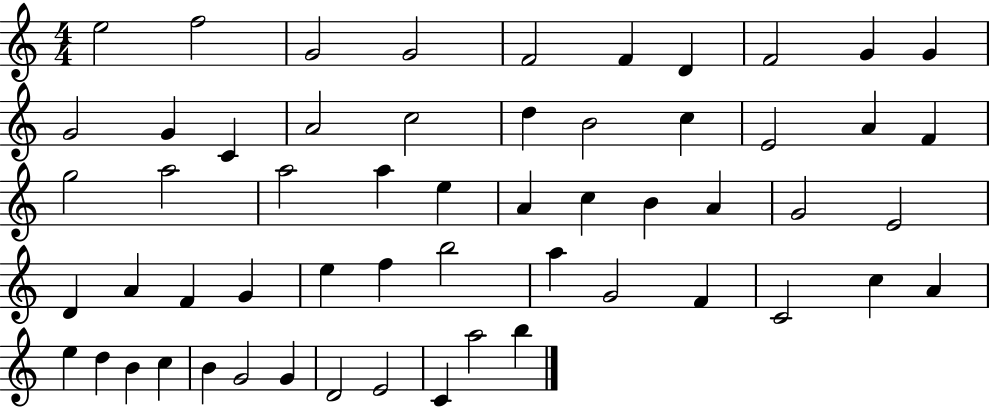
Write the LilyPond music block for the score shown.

{
  \clef treble
  \numericTimeSignature
  \time 4/4
  \key c \major
  e''2 f''2 | g'2 g'2 | f'2 f'4 d'4 | f'2 g'4 g'4 | \break g'2 g'4 c'4 | a'2 c''2 | d''4 b'2 c''4 | e'2 a'4 f'4 | \break g''2 a''2 | a''2 a''4 e''4 | a'4 c''4 b'4 a'4 | g'2 e'2 | \break d'4 a'4 f'4 g'4 | e''4 f''4 b''2 | a''4 g'2 f'4 | c'2 c''4 a'4 | \break e''4 d''4 b'4 c''4 | b'4 g'2 g'4 | d'2 e'2 | c'4 a''2 b''4 | \break \bar "|."
}